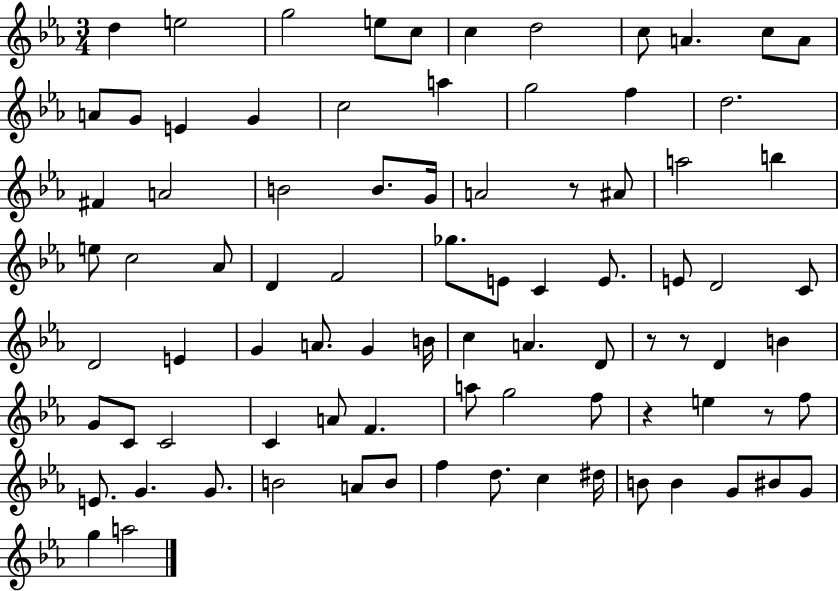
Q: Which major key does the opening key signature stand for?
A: Eb major